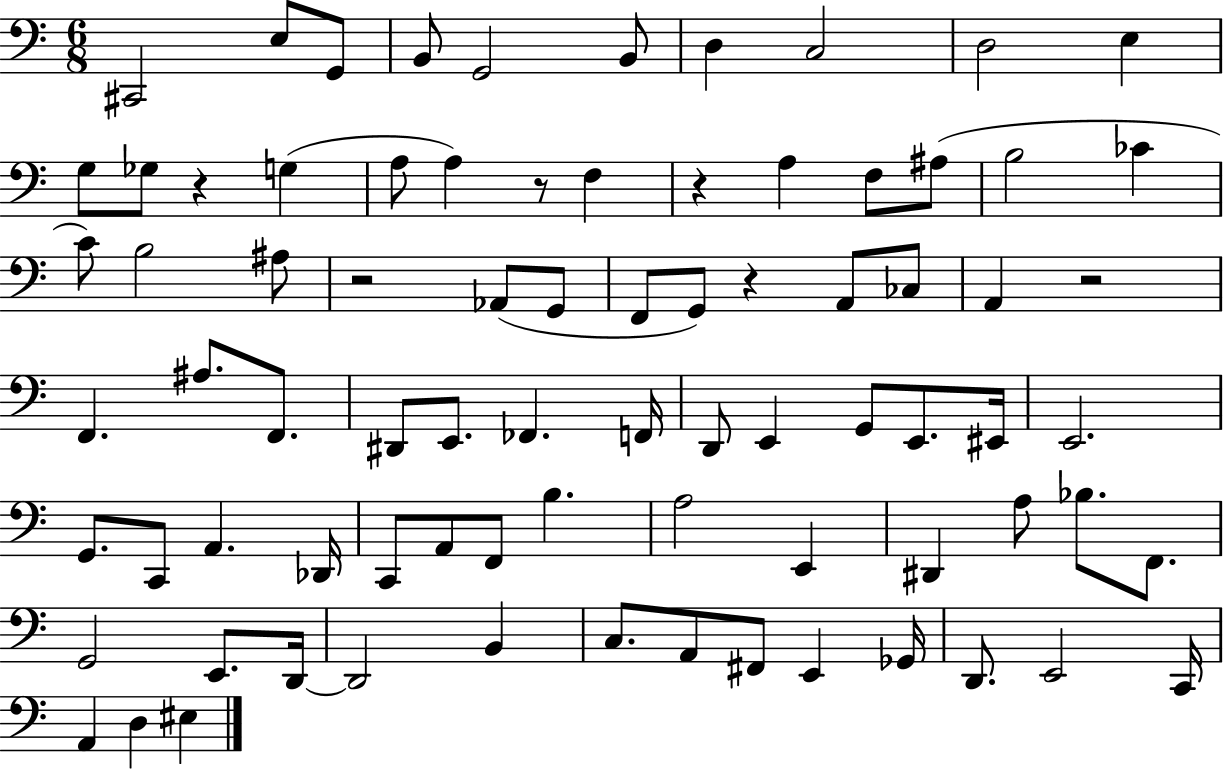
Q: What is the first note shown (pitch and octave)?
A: C#2